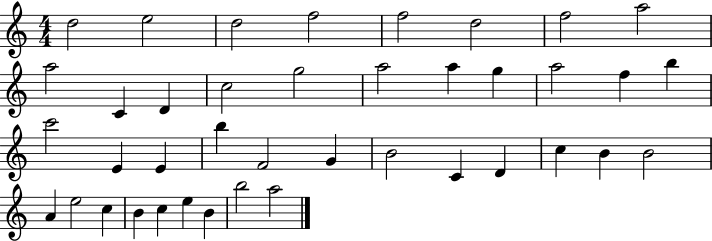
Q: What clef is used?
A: treble